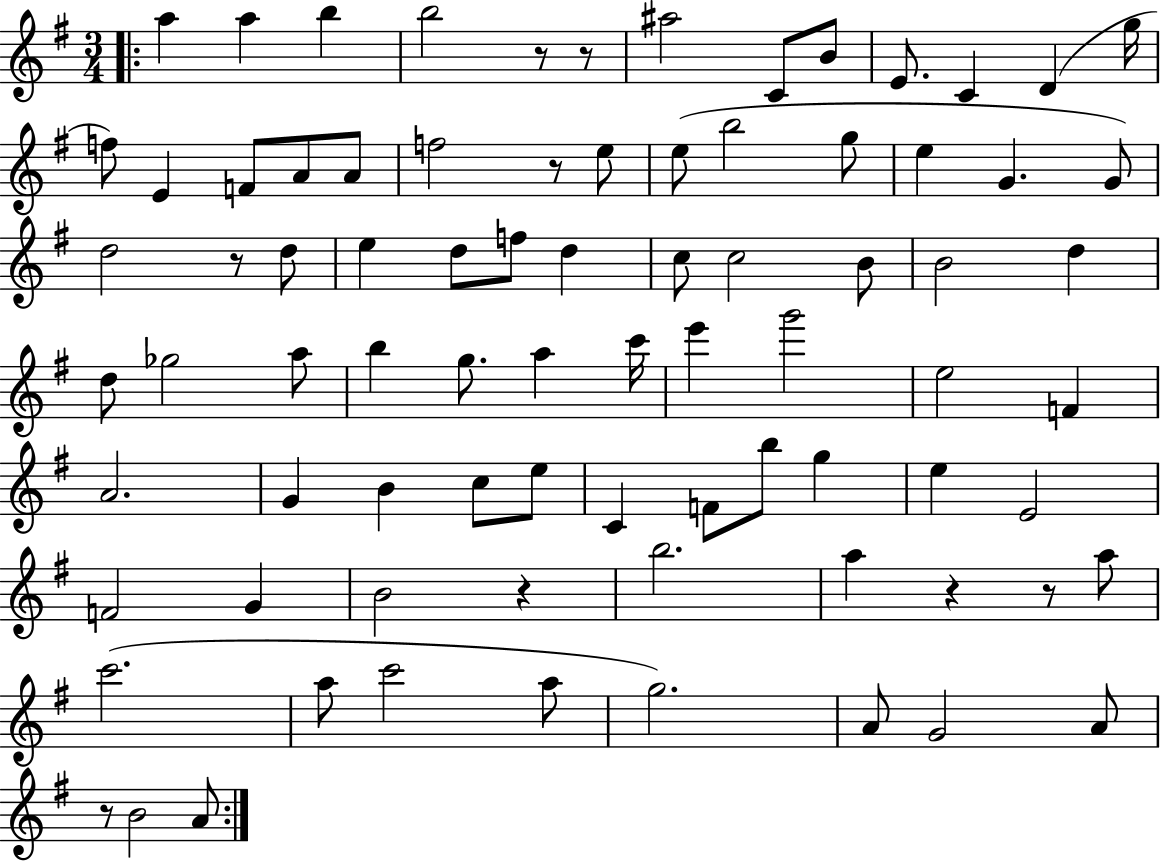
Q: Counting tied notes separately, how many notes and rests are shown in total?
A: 81